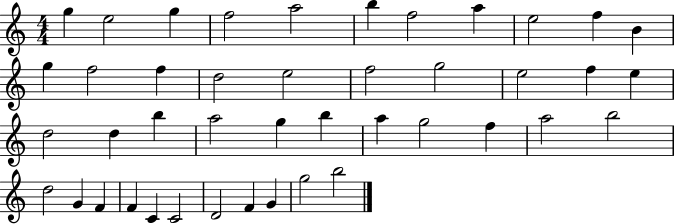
G5/q E5/h G5/q F5/h A5/h B5/q F5/h A5/q E5/h F5/q B4/q G5/q F5/h F5/q D5/h E5/h F5/h G5/h E5/h F5/q E5/q D5/h D5/q B5/q A5/h G5/q B5/q A5/q G5/h F5/q A5/h B5/h D5/h G4/q F4/q F4/q C4/q C4/h D4/h F4/q G4/q G5/h B5/h